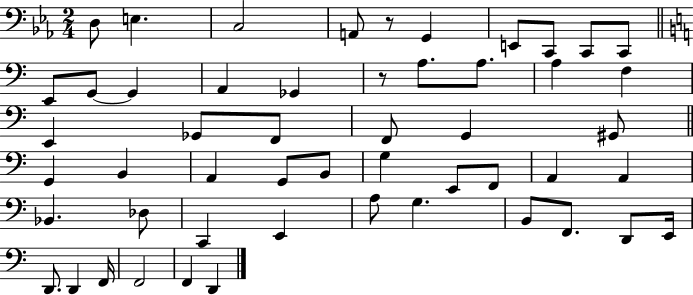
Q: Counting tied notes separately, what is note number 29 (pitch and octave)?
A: B2